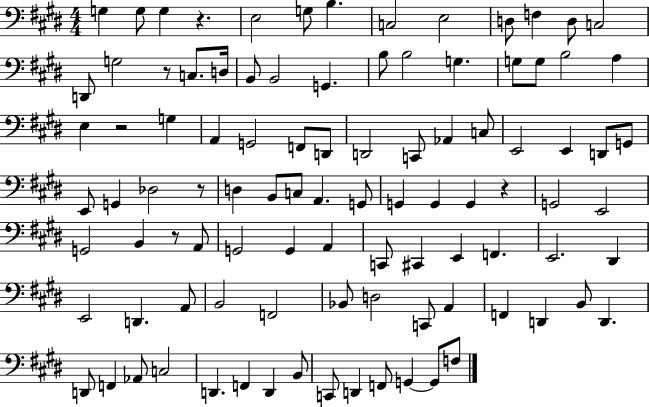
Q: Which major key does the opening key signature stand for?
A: E major